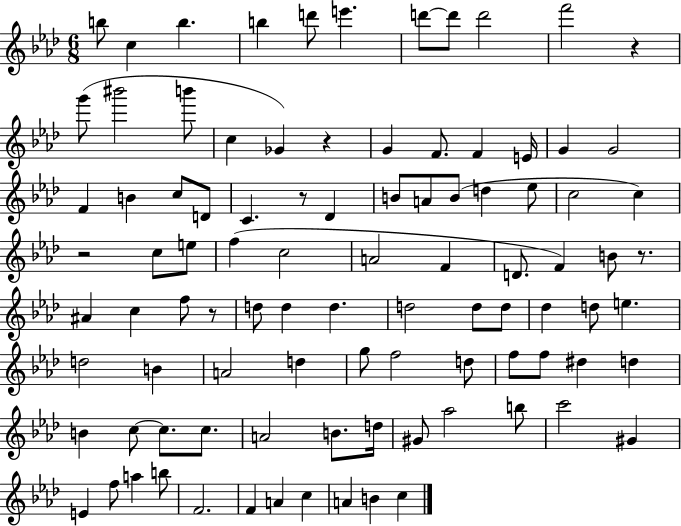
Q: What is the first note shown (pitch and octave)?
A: B5